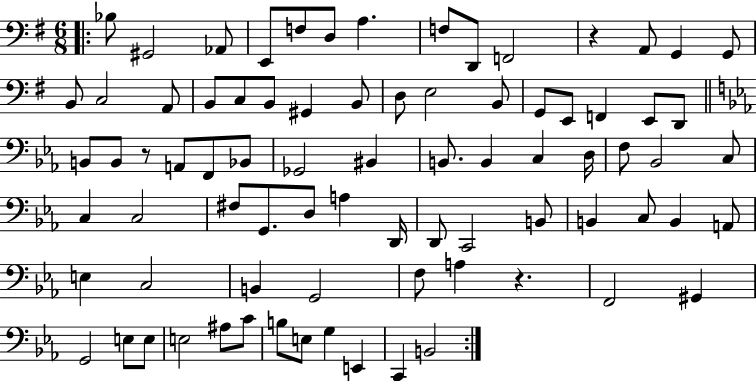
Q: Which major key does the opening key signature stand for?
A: G major